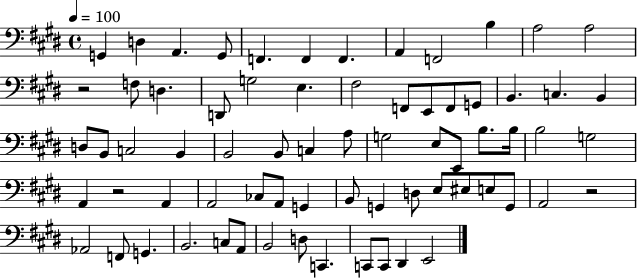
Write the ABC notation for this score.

X:1
T:
M:C
L:1/8
Q:1/4=100
K:E clef=bass
=G,,2 =D,2 A,,3 =G,, | =F,,3 =F,,2 =F,,3 | A,,2 =F,,4 B,2 | A,4 A,4 |
z4 =F, =D,3 | =D,, =G,4 E,3 | F,4 =F,, E,, =F,, =G,, | B,,3 =C,3 B,,2 |
=D, B,, =C,4 B,,2 | B,,4 B,, =C,2 A, | =G,4 E, E,, B,3/2 B,/2 | B,4 =G,4 |
A,,2 z4 A,,2 | A,,4 _C, A,, =G,,2 | B,, =G,,2 =D, E, ^E, =E, =G,, | A,,4 z4 |
_A,,4 =F,, =G,,3 | B,,6 =C, A,, | B,,4 =D, =C,,3 | =C,, =C,, D,,2 E,,4 |]